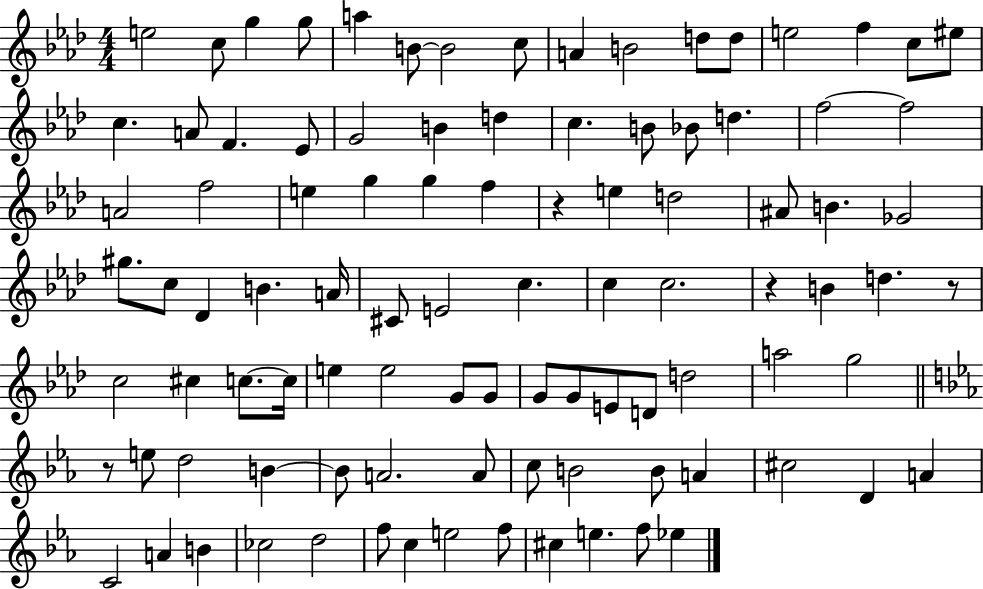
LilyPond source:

{
  \clef treble
  \numericTimeSignature
  \time 4/4
  \key aes \major
  e''2 c''8 g''4 g''8 | a''4 b'8~ b'2 c''8 | a'4 b'2 d''8 d''8 | e''2 f''4 c''8 eis''8 | \break c''4. a'8 f'4. ees'8 | g'2 b'4 d''4 | c''4. b'8 bes'8 d''4. | f''2~ f''2 | \break a'2 f''2 | e''4 g''4 g''4 f''4 | r4 e''4 d''2 | ais'8 b'4. ges'2 | \break gis''8. c''8 des'4 b'4. a'16 | cis'8 e'2 c''4. | c''4 c''2. | r4 b'4 d''4. r8 | \break c''2 cis''4 c''8.~ c''16 | e''4 e''2 g'8 g'8 | g'8 g'8 e'8 d'8 d''2 | a''2 g''2 | \break \bar "||" \break \key ees \major r8 e''8 d''2 b'4~ | b'8 a'2. a'8 | c''8 b'2 b'8 a'4 | cis''2 d'4 a'4 | \break c'2 a'4 b'4 | ces''2 d''2 | f''8 c''4 e''2 f''8 | cis''4 e''4. f''8 ees''4 | \break \bar "|."
}